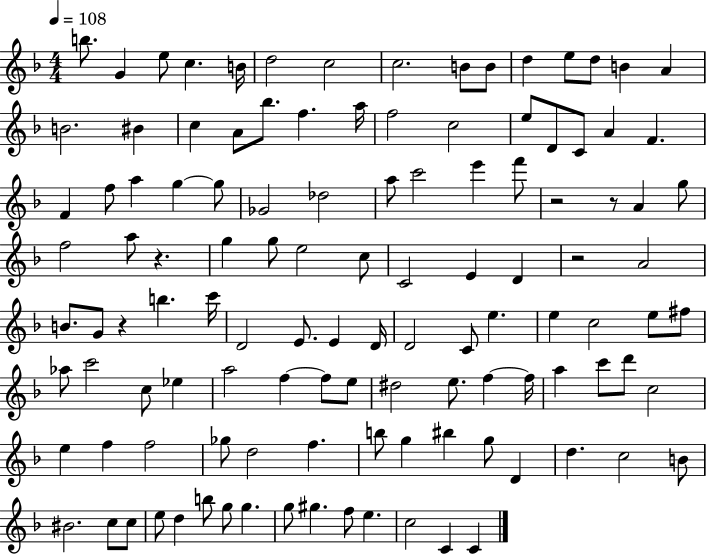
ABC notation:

X:1
T:
M:4/4
L:1/8
Q:1/4=108
K:F
=b3/2 G2 e c3 =B/2 | d4 c4 | c6 =B =B | d2 e d =B2 A2 |
=B6 ^B2 | c2 A b3/2 f3 a/2 | f4 c4 | e D C A2 F3 |
F2 f a2 g2- g | _G4 _d4 | a c'4 e'2 f' | z4 z A2 g |
f4 a z3 | g2 g e4 c | C4 E2 D2 | z4 A4 |
=B3/2 G z2 =b3 c'/2 | D4 E3/2 E2 D/2 | D4 C e3 | e2 c4 e ^f |
_a c'4 c _e2 | a4 f2- f e | ^d4 e3/2 f2- f/2 | a2 c' d' c4 |
e2 f2 f4 | _g d4 f3 | =b g2 ^b2 g D2 | d3 c4 =B |
^B6 c c | e d2 =b g g3 | g ^g3 f e3 | c4 C2 C2 |]